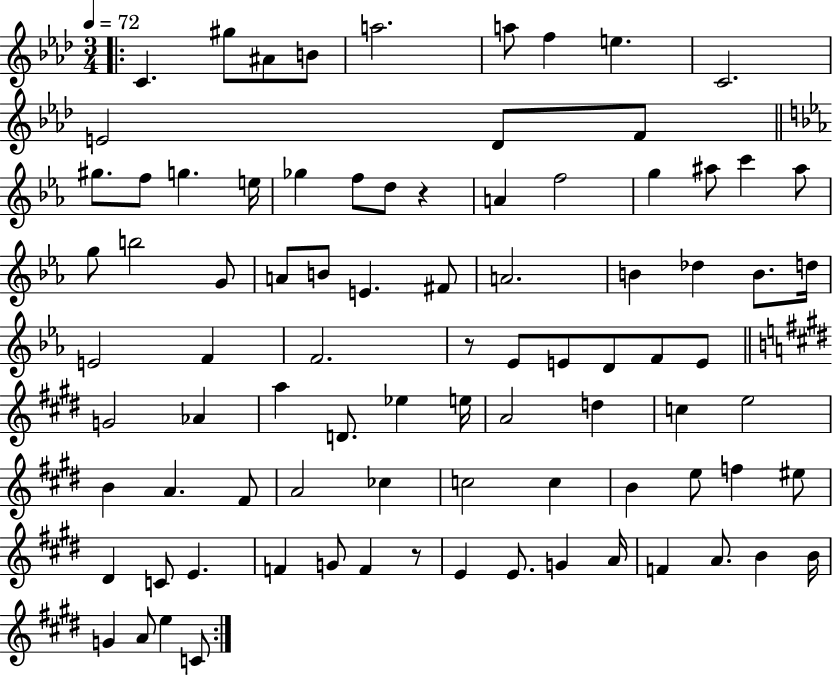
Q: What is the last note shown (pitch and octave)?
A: C4